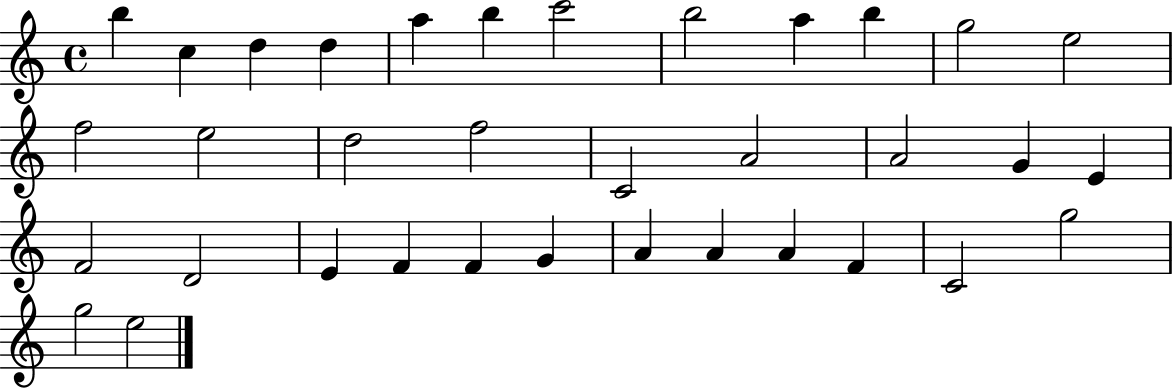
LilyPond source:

{
  \clef treble
  \time 4/4
  \defaultTimeSignature
  \key c \major
  b''4 c''4 d''4 d''4 | a''4 b''4 c'''2 | b''2 a''4 b''4 | g''2 e''2 | \break f''2 e''2 | d''2 f''2 | c'2 a'2 | a'2 g'4 e'4 | \break f'2 d'2 | e'4 f'4 f'4 g'4 | a'4 a'4 a'4 f'4 | c'2 g''2 | \break g''2 e''2 | \bar "|."
}